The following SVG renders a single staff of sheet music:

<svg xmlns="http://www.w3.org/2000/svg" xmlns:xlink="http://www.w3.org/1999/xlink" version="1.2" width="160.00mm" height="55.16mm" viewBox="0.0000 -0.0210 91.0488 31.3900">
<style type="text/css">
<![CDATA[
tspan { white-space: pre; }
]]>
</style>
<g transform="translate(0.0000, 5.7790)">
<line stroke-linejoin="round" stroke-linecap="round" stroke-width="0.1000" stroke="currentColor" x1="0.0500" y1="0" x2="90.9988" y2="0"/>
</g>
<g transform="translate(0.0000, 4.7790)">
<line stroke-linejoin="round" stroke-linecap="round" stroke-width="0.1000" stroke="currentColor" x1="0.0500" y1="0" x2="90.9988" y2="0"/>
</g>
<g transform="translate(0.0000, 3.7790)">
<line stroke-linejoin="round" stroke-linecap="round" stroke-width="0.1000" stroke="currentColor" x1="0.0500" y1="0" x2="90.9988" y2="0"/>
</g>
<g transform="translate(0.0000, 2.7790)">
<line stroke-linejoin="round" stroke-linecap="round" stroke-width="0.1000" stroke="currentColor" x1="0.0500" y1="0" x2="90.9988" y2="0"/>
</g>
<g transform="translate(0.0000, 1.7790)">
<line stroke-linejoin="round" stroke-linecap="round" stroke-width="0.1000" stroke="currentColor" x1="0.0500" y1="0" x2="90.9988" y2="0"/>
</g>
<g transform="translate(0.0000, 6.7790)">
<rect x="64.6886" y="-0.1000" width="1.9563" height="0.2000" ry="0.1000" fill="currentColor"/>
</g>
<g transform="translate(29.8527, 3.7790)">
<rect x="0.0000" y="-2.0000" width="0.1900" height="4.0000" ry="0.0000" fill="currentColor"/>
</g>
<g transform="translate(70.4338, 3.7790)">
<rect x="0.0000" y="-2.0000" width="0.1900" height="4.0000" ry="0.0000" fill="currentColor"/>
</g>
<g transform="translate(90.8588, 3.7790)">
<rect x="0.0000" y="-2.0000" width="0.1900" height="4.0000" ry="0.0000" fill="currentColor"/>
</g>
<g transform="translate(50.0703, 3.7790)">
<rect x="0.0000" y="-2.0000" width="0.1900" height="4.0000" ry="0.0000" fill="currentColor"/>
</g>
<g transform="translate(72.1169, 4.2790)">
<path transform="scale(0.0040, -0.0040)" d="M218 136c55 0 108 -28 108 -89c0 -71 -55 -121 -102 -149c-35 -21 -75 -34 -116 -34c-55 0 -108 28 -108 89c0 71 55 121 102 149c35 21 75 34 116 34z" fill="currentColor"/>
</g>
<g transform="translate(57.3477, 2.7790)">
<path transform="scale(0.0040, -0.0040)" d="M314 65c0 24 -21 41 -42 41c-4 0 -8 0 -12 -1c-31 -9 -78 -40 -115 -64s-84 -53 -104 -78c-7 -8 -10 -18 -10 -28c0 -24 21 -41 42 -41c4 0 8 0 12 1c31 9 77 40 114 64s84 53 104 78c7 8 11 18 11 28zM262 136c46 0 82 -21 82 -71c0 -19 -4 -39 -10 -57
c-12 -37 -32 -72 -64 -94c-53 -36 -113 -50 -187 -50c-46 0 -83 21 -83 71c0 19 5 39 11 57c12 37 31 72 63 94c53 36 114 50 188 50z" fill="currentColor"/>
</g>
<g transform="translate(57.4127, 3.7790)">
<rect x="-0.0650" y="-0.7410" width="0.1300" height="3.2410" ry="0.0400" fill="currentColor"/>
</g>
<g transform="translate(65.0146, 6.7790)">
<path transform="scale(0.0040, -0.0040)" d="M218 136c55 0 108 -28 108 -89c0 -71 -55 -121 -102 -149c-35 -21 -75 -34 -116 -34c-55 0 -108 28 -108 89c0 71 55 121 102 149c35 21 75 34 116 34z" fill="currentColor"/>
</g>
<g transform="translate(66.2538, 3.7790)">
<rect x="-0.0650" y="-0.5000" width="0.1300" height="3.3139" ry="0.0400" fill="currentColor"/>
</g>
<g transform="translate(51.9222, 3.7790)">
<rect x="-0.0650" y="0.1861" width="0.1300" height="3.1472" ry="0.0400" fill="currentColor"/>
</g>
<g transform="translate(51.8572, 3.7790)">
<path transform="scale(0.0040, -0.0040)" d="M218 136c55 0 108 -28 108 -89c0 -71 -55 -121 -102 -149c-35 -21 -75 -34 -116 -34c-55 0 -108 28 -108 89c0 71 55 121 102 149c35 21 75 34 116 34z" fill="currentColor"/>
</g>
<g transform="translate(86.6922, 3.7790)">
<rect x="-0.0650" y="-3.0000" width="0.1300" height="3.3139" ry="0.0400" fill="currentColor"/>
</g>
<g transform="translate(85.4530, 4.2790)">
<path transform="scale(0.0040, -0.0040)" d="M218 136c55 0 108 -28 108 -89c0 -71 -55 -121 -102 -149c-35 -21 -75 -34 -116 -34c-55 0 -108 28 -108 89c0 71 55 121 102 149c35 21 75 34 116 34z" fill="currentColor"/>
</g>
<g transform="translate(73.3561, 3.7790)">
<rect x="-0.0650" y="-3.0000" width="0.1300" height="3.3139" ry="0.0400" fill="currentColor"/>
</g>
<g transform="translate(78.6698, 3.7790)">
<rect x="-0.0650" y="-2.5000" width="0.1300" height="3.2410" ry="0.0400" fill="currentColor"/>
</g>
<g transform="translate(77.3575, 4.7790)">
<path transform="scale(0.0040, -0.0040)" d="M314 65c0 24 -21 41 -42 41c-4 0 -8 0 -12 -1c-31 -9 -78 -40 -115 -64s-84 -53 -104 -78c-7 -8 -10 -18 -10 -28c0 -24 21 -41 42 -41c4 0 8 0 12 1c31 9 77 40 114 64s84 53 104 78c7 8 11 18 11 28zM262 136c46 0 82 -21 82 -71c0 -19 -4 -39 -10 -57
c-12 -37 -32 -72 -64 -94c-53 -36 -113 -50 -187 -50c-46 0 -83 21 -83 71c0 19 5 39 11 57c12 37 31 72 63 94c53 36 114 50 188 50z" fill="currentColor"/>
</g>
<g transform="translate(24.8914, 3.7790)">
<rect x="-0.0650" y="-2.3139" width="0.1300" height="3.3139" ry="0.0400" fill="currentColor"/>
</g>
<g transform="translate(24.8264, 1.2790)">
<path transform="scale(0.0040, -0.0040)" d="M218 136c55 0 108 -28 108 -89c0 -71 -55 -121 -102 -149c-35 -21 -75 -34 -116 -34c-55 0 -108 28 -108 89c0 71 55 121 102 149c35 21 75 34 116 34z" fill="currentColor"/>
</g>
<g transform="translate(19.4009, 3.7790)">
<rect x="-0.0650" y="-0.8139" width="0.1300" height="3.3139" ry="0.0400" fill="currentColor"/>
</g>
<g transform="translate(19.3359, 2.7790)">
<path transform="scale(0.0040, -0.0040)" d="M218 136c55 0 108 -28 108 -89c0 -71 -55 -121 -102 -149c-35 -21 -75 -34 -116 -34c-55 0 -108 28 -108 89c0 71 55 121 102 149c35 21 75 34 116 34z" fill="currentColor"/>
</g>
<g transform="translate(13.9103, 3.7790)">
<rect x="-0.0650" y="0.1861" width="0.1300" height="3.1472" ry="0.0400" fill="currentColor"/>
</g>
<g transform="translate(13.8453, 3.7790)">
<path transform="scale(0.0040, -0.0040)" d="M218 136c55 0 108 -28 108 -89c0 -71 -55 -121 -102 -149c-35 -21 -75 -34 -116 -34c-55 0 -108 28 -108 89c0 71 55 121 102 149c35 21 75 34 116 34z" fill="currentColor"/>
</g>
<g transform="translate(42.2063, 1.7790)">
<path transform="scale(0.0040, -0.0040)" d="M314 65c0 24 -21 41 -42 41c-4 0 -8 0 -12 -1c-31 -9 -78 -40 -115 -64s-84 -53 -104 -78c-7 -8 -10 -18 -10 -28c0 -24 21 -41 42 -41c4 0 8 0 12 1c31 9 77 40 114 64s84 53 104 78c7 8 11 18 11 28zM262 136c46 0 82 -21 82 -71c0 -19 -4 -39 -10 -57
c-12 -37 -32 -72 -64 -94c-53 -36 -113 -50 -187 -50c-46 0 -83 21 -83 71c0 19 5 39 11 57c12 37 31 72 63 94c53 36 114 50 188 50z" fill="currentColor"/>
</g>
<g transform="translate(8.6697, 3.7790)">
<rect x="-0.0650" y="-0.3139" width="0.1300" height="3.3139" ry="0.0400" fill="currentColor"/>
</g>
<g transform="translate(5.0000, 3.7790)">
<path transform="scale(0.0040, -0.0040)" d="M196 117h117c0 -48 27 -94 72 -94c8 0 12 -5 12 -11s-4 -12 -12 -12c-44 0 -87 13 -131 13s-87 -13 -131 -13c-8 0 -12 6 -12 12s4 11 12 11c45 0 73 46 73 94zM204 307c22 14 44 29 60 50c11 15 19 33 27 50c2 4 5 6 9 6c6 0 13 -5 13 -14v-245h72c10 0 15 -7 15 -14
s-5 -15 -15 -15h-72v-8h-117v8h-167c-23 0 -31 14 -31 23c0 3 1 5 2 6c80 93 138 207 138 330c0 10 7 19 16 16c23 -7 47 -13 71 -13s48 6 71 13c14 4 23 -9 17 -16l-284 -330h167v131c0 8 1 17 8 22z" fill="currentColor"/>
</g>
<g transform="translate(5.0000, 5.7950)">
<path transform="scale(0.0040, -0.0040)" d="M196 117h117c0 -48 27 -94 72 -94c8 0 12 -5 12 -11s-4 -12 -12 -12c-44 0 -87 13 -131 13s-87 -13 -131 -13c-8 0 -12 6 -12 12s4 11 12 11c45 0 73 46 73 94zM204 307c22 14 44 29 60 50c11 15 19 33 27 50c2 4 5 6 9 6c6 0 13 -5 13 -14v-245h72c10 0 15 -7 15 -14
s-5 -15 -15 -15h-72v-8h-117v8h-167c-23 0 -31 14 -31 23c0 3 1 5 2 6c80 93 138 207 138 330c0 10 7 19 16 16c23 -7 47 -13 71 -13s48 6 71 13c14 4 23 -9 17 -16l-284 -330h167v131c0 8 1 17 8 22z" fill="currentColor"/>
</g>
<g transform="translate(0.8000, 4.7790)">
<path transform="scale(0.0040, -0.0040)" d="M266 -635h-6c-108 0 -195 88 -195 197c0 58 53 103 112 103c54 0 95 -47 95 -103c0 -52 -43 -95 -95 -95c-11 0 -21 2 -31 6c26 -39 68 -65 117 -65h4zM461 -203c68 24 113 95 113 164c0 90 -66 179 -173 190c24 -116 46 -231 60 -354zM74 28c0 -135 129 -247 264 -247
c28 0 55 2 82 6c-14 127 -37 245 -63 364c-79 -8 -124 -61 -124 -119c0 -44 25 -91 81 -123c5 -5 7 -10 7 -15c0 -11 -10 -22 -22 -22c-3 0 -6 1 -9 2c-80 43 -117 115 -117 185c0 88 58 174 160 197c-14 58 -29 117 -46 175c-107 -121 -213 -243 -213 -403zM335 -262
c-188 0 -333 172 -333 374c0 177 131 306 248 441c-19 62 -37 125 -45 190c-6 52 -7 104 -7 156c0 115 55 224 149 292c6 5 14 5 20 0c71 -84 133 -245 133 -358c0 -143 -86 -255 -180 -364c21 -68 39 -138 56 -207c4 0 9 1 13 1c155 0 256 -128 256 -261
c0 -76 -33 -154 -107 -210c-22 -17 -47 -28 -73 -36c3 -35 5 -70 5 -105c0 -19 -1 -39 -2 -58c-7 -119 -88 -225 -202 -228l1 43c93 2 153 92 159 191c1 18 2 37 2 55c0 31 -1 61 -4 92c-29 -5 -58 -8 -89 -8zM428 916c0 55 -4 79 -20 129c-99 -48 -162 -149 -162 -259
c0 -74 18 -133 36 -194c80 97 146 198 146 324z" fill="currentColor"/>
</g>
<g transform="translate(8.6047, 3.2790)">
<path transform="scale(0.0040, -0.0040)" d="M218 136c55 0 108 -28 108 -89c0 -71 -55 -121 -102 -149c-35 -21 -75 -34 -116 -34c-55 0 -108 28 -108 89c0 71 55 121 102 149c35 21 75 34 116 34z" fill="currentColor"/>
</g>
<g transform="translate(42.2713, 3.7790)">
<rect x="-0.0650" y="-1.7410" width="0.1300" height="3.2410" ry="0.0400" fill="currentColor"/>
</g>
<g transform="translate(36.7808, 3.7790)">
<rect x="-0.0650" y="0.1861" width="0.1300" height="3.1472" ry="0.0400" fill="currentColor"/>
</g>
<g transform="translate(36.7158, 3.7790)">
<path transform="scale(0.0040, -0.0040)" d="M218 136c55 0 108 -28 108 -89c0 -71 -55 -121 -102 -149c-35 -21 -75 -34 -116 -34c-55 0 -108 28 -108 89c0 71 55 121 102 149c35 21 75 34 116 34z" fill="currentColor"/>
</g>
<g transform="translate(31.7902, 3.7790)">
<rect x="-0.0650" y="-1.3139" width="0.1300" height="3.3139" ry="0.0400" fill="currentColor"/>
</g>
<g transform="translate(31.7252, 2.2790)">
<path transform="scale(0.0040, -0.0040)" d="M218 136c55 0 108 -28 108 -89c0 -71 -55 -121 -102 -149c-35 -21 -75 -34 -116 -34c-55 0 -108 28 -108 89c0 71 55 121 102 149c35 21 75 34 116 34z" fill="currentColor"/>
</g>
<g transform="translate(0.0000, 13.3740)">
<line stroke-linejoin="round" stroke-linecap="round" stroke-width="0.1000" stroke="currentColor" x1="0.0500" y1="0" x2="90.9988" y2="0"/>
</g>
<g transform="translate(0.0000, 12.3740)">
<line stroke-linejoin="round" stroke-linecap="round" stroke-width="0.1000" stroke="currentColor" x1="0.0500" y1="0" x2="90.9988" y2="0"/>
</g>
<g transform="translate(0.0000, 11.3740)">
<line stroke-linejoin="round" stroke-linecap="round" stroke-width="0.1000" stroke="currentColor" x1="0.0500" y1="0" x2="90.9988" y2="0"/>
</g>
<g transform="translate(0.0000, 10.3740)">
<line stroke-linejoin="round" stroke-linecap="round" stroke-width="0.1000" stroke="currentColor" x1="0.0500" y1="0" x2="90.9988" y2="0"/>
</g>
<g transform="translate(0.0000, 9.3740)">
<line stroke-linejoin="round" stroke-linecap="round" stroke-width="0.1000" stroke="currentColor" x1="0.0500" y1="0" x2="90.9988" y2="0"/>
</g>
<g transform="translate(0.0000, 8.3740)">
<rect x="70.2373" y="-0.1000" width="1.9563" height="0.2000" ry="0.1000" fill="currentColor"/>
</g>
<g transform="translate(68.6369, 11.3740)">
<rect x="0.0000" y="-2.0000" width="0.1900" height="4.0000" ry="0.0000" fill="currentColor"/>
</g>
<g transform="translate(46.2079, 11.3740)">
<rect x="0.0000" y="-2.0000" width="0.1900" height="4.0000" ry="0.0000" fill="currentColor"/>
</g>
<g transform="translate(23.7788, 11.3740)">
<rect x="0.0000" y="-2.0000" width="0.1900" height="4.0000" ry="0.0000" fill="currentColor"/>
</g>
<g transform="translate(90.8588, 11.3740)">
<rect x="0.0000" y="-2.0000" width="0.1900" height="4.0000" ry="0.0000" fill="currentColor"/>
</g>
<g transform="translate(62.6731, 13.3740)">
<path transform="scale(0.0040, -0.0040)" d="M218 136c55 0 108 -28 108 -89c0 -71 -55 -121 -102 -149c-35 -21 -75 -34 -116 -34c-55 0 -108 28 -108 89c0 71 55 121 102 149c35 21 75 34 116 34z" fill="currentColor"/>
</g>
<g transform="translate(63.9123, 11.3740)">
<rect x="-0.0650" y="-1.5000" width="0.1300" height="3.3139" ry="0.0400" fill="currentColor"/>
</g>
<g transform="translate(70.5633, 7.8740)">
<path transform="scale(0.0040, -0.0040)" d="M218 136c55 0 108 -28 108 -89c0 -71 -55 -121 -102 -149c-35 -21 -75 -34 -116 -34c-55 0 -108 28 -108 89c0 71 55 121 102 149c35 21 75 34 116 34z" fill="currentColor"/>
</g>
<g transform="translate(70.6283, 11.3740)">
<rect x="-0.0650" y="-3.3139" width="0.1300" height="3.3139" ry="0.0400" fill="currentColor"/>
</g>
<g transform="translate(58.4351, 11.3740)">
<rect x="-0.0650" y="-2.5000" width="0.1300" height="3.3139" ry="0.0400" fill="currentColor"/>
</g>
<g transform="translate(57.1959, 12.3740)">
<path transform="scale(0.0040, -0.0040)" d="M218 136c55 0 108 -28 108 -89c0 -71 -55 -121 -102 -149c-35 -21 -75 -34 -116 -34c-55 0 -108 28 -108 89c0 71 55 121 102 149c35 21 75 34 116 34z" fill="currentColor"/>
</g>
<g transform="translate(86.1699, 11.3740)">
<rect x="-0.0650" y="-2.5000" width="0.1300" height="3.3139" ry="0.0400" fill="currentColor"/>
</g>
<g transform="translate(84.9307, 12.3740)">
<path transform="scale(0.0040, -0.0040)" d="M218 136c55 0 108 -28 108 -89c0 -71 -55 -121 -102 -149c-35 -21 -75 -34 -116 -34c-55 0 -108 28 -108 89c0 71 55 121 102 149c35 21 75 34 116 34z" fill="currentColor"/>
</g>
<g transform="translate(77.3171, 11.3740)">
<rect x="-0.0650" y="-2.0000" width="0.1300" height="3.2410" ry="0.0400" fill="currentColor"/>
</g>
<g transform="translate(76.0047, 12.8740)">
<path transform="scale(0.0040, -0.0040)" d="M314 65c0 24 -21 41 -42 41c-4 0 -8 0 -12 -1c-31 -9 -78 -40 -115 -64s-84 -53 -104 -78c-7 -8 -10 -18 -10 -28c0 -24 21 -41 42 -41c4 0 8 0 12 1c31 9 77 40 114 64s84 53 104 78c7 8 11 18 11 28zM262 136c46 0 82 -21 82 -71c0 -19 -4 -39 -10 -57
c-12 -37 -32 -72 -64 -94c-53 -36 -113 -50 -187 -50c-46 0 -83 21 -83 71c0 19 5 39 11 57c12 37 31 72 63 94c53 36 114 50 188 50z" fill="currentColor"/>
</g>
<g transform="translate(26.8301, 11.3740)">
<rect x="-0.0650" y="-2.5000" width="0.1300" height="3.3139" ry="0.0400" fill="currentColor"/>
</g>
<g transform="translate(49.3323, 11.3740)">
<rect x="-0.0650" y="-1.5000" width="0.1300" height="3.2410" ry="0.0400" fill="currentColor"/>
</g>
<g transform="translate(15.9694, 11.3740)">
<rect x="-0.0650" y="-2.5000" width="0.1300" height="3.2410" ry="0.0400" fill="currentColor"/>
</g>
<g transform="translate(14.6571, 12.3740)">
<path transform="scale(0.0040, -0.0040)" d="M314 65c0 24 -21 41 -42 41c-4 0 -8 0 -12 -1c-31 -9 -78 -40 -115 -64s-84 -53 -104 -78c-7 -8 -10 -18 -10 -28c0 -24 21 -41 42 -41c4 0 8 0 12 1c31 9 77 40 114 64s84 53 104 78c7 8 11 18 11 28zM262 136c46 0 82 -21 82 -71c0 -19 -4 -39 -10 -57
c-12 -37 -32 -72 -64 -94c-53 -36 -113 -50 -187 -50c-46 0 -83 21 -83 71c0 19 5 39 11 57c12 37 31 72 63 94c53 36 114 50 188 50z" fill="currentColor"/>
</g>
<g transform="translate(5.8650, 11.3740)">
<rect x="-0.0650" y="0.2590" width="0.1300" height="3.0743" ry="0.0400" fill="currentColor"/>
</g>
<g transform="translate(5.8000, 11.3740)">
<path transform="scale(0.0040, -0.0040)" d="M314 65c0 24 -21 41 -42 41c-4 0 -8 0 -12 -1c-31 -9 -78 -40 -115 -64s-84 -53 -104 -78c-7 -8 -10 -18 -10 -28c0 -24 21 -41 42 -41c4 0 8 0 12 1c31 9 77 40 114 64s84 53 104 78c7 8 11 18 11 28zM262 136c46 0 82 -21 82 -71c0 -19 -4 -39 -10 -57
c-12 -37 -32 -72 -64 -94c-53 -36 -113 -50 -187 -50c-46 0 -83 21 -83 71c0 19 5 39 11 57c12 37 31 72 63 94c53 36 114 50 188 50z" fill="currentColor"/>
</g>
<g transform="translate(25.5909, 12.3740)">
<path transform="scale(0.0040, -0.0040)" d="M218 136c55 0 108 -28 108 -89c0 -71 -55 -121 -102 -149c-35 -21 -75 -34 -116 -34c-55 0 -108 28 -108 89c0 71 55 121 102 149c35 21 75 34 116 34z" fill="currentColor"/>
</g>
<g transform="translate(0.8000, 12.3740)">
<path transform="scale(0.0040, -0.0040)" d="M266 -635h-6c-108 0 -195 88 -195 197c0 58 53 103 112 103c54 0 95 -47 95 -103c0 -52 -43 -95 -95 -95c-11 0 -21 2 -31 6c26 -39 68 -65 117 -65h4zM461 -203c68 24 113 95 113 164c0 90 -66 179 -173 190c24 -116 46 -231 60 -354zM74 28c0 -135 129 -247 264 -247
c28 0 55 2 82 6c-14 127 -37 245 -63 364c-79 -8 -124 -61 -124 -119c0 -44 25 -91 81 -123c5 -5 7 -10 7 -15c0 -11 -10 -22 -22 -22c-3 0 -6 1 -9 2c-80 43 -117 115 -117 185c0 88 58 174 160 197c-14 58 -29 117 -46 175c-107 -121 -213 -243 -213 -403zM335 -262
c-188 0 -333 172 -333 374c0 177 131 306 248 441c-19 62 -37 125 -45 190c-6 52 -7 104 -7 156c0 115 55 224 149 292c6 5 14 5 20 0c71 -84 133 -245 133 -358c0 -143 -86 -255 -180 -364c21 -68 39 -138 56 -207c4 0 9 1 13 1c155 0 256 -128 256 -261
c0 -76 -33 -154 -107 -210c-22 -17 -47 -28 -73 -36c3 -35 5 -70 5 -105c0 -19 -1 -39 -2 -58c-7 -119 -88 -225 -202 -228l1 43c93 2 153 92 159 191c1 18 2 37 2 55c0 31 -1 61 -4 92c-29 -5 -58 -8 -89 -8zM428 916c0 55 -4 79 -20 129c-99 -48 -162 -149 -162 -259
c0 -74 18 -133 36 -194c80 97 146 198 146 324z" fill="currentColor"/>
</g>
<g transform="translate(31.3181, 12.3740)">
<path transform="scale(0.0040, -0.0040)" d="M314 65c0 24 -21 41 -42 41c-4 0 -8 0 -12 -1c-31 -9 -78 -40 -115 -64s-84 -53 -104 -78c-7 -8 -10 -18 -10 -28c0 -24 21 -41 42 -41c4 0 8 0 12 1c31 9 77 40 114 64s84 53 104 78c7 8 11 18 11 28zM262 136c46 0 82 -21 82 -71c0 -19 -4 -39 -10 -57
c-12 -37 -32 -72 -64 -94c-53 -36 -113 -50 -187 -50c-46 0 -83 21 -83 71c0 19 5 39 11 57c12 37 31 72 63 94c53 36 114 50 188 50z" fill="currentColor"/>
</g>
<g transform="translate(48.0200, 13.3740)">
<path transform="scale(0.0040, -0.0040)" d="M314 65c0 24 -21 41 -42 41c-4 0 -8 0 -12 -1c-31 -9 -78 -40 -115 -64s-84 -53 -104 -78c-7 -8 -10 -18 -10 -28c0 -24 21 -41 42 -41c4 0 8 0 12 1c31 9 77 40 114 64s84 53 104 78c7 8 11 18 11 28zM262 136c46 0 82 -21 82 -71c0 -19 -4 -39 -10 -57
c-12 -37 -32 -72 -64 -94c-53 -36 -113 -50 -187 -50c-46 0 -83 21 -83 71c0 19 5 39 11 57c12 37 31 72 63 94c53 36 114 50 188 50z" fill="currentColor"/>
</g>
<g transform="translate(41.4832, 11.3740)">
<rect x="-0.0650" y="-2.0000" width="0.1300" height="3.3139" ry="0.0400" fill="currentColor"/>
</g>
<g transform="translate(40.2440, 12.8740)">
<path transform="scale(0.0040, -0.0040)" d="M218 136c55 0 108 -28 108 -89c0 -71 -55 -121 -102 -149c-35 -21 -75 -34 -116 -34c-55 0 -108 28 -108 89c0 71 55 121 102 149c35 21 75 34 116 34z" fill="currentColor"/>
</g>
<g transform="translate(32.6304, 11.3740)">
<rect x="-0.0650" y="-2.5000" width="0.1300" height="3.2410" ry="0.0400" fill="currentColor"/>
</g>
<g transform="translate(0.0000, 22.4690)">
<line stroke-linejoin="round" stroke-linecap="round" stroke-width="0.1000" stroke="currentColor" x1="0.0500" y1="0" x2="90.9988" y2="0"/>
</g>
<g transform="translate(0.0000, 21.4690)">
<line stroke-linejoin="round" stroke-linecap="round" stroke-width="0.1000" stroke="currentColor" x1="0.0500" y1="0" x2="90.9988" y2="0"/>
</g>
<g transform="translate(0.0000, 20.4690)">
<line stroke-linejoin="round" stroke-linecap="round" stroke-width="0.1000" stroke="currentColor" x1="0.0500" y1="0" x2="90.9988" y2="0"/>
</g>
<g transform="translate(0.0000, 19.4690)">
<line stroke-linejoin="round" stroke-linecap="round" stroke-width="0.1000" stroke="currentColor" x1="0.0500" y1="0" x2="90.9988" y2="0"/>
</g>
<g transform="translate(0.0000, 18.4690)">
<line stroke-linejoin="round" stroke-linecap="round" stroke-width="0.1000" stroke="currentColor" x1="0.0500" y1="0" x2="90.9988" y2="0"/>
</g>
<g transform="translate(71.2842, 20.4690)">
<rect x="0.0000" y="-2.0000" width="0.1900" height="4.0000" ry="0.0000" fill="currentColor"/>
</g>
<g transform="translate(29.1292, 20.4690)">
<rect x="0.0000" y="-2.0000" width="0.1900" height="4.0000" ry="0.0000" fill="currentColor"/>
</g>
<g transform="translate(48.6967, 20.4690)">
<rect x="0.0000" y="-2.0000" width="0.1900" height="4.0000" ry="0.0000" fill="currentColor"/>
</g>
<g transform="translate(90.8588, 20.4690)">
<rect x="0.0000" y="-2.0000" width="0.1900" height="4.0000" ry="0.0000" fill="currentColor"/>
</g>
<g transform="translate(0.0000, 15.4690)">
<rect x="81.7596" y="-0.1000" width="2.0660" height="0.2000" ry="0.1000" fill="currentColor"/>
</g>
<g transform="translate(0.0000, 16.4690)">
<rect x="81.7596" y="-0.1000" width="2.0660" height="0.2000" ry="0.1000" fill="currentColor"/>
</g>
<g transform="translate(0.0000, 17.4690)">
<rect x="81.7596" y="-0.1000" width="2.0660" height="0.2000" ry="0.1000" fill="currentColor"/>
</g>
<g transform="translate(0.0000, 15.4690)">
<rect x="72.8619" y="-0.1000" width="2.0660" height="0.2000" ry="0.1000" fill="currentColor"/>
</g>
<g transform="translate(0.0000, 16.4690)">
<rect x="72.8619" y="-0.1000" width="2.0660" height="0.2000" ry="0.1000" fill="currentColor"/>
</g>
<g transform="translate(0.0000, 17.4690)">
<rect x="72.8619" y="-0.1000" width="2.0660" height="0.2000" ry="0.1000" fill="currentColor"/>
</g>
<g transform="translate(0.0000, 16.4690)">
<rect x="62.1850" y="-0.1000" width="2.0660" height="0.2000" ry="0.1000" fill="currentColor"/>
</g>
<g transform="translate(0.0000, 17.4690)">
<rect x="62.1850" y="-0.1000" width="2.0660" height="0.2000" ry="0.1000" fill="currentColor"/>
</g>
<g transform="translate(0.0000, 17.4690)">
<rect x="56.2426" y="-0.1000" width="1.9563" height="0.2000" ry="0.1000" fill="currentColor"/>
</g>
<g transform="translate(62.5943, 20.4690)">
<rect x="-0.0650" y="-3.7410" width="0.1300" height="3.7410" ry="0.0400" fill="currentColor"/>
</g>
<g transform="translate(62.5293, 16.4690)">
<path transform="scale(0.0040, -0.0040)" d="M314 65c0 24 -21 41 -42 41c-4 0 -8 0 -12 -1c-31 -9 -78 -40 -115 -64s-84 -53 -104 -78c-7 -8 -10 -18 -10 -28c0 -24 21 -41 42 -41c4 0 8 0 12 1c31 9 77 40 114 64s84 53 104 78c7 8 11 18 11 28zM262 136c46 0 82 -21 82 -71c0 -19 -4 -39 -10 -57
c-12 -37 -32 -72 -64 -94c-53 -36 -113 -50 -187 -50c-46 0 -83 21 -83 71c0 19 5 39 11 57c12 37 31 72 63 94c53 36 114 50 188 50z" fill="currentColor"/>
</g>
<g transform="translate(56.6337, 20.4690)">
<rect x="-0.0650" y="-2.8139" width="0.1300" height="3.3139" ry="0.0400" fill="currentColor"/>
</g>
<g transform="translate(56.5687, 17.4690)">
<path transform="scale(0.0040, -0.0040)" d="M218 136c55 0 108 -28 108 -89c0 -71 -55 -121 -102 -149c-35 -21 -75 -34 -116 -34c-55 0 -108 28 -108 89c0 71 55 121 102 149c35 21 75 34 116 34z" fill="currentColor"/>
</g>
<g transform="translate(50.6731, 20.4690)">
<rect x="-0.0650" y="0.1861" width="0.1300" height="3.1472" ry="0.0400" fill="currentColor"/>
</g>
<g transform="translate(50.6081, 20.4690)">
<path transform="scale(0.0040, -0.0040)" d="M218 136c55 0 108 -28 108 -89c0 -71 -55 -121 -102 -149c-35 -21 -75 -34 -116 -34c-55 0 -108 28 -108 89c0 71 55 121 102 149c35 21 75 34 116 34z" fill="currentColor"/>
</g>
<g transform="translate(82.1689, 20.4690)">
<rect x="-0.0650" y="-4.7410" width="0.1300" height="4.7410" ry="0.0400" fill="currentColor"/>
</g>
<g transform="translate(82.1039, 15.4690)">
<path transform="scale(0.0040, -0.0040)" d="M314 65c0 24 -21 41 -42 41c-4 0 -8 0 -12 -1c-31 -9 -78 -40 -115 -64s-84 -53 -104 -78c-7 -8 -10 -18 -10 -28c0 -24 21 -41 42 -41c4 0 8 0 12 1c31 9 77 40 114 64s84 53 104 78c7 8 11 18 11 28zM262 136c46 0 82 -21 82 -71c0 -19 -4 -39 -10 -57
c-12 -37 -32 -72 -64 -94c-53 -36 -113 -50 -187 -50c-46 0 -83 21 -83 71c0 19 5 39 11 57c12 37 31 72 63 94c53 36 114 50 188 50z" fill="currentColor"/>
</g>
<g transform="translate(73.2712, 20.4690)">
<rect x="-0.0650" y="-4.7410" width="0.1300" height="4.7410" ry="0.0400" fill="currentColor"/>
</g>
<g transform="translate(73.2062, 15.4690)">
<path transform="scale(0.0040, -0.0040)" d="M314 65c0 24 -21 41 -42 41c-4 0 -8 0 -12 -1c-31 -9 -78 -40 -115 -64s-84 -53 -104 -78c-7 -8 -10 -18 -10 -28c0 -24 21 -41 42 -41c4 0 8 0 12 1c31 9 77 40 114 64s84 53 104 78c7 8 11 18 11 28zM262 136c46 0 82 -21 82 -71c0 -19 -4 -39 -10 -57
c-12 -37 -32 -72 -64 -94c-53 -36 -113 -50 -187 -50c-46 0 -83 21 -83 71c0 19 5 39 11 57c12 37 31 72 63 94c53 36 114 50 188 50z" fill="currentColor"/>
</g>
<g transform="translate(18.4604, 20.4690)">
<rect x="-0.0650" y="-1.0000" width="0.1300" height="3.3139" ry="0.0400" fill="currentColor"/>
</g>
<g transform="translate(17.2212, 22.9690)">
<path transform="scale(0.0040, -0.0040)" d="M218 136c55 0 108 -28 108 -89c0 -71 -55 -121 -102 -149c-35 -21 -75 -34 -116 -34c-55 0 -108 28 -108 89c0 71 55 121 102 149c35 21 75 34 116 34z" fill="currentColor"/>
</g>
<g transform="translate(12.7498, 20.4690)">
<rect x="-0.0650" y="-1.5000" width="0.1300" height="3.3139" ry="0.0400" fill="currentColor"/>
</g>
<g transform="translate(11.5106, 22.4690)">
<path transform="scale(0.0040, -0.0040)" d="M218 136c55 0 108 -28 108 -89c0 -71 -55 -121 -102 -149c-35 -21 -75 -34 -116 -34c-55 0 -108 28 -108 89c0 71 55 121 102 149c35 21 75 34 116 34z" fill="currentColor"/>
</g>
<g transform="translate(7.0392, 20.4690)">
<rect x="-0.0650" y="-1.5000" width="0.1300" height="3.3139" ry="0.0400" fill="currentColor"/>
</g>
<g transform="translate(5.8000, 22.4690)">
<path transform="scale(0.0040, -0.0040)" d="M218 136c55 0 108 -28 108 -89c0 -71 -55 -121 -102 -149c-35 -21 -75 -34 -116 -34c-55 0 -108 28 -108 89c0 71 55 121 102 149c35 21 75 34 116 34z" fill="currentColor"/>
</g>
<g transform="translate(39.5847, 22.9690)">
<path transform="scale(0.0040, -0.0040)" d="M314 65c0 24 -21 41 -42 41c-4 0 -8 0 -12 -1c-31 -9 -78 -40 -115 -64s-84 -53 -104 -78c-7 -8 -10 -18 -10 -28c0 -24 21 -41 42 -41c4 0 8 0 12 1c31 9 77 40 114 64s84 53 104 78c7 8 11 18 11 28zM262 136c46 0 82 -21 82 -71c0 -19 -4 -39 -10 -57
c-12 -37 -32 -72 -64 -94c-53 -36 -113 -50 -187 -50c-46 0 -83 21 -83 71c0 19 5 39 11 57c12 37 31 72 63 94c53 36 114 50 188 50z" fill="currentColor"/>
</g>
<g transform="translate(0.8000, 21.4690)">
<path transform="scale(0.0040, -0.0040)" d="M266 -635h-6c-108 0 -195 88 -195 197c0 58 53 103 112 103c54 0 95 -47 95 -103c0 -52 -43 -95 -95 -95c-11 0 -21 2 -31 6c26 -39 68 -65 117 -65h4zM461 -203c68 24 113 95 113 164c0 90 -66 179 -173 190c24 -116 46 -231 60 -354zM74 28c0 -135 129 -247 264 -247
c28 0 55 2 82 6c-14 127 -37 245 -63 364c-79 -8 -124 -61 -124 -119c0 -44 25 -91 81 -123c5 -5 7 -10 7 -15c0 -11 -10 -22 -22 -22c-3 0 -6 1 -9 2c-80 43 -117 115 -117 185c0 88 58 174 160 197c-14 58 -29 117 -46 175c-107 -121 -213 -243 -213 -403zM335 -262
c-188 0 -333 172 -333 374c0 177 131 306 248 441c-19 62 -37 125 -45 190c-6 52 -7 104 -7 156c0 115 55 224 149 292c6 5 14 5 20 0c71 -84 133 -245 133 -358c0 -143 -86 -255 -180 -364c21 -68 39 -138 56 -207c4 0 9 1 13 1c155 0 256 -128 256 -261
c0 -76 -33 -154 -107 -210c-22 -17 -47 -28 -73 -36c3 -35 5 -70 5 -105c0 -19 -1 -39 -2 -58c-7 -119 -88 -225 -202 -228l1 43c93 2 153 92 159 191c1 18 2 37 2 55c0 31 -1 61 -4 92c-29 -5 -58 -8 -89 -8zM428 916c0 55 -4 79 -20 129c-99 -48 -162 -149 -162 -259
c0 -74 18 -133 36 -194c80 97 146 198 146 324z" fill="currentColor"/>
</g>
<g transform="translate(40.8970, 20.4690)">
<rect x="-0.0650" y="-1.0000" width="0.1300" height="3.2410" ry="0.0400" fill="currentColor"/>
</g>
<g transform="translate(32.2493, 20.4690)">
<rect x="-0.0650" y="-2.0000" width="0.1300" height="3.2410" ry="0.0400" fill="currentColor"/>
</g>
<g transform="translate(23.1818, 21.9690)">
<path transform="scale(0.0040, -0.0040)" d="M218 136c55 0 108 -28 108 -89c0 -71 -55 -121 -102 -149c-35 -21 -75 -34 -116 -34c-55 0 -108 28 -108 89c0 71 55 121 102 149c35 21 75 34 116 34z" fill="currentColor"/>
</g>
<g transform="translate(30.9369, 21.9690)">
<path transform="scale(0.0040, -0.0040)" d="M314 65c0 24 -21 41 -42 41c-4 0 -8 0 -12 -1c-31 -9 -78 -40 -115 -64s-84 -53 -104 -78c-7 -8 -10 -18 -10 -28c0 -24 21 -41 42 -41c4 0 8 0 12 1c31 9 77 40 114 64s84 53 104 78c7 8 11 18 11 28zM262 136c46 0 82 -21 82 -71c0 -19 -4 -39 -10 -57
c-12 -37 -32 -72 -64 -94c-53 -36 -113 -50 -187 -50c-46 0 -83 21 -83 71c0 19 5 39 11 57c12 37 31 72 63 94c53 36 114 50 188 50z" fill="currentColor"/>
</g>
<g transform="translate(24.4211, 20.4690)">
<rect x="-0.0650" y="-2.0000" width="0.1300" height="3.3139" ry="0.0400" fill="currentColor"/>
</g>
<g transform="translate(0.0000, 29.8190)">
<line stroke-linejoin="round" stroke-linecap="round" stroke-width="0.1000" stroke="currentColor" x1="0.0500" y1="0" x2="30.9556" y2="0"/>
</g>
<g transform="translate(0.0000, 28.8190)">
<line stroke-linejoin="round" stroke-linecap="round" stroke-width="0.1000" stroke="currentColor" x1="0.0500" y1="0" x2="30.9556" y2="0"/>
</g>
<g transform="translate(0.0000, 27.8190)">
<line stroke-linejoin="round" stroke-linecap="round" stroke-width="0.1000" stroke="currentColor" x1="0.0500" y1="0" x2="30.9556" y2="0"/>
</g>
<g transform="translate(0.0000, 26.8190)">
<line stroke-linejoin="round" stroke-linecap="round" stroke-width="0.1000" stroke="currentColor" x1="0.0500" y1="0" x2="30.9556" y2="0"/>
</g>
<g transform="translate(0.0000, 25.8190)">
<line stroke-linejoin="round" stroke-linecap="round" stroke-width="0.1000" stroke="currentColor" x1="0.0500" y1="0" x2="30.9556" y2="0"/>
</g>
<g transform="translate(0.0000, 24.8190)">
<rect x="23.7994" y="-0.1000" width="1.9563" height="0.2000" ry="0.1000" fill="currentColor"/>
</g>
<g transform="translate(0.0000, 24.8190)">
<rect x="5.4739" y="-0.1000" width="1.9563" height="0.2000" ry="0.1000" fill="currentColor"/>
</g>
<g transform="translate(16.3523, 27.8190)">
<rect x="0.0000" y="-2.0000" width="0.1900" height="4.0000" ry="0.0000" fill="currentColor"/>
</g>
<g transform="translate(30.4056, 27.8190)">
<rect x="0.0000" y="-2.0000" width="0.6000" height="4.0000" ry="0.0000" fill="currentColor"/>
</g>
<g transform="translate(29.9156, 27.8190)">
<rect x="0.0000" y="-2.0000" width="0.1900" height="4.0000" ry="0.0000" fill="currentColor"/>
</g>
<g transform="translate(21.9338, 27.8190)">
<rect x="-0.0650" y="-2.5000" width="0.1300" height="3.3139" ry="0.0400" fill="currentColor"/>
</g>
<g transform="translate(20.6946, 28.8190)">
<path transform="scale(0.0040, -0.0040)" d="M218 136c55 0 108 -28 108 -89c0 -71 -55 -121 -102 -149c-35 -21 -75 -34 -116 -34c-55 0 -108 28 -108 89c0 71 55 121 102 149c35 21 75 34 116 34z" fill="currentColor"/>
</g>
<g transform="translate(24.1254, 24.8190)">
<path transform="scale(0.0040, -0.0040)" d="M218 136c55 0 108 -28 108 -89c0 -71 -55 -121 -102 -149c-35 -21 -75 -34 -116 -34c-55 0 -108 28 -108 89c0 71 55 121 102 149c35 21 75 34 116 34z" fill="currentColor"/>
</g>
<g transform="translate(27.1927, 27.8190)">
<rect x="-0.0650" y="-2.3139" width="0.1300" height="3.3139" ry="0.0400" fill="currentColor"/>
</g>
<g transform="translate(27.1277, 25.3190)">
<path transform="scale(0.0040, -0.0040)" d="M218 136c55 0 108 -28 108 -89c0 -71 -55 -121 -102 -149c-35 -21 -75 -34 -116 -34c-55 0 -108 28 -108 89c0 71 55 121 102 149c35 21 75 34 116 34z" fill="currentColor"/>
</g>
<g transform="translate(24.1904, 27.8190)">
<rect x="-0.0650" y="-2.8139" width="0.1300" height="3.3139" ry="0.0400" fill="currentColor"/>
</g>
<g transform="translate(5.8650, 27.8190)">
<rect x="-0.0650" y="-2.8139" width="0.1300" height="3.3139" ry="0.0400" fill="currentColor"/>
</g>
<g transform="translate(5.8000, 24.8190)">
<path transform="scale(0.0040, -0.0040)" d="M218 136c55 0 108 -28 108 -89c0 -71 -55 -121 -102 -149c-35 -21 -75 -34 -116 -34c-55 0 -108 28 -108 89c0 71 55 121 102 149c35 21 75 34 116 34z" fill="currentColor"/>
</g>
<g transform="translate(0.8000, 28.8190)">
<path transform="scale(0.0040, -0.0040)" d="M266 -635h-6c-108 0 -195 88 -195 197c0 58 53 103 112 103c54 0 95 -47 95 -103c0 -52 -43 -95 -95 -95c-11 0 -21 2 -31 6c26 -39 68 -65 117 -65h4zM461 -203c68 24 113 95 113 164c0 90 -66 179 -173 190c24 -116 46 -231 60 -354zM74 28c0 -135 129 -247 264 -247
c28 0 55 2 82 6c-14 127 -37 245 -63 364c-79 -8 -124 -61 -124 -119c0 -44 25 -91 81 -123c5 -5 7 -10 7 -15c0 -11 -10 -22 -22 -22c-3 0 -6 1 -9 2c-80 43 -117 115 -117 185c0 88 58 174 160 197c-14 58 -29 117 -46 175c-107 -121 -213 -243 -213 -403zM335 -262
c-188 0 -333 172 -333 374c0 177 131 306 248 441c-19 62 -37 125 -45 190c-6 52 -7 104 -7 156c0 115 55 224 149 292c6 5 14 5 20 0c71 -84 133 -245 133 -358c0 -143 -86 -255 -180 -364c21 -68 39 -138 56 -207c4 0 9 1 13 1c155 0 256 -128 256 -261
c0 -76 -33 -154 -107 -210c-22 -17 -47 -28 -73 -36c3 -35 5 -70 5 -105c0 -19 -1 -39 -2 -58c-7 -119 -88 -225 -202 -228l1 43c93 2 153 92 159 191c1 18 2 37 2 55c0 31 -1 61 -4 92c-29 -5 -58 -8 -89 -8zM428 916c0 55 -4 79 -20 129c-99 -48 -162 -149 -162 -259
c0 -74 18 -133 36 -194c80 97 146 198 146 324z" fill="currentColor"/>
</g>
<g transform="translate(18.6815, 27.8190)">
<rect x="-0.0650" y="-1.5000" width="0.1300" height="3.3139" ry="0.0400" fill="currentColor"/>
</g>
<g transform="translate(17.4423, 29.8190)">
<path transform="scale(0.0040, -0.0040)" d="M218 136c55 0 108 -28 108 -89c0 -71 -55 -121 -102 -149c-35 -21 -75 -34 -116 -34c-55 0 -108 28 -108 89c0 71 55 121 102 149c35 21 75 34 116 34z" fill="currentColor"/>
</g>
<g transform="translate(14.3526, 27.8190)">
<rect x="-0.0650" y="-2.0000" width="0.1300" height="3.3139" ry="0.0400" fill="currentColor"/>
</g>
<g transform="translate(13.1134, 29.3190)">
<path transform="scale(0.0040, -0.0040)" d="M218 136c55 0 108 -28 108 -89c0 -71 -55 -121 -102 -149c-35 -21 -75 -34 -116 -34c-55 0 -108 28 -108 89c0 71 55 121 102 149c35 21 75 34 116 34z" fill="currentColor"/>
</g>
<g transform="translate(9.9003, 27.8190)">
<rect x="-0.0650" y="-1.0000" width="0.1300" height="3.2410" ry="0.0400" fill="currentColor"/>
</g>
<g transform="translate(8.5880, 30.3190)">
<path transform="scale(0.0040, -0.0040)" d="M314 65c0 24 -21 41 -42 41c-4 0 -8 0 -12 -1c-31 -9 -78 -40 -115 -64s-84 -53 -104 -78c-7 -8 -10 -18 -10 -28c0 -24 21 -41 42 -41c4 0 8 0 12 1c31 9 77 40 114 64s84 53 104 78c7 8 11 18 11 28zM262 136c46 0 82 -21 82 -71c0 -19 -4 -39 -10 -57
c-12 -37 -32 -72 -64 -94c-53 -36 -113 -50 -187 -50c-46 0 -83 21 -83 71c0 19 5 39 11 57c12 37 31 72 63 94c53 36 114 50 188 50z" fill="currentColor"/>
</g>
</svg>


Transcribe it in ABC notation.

X:1
T:
M:4/4
L:1/8
K:C
c2 B2 d2 g2 | e2 B2 f4 | B2 d4 C2 | A2 G4 A2 |
B4 G4 | G2 G4 F2 | E4 G2 E2 | b2 F4 G2 |
E2 E2 D2 F2 | F4 D4 | B2 a2 c'4 | e'4 e'4 |
a2 D4 F2 | E2 G2 a2 g2 |]